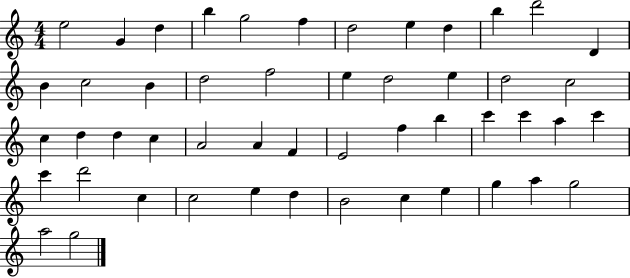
E5/h G4/q D5/q B5/q G5/h F5/q D5/h E5/q D5/q B5/q D6/h D4/q B4/q C5/h B4/q D5/h F5/h E5/q D5/h E5/q D5/h C5/h C5/q D5/q D5/q C5/q A4/h A4/q F4/q E4/h F5/q B5/q C6/q C6/q A5/q C6/q C6/q D6/h C5/q C5/h E5/q D5/q B4/h C5/q E5/q G5/q A5/q G5/h A5/h G5/h